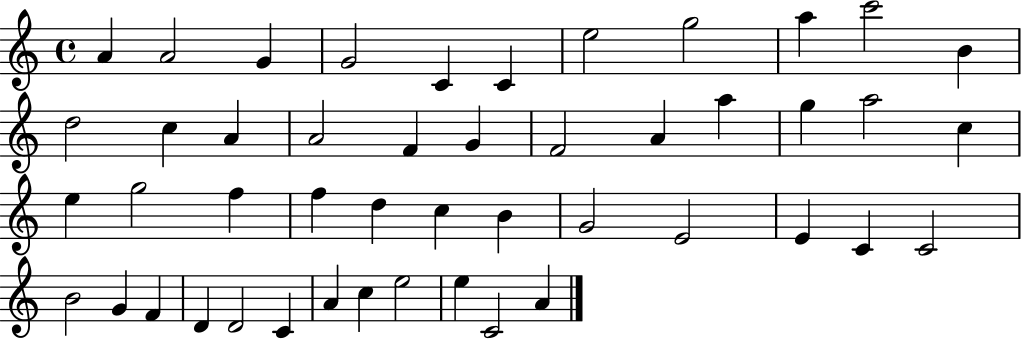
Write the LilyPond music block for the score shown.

{
  \clef treble
  \time 4/4
  \defaultTimeSignature
  \key c \major
  a'4 a'2 g'4 | g'2 c'4 c'4 | e''2 g''2 | a''4 c'''2 b'4 | \break d''2 c''4 a'4 | a'2 f'4 g'4 | f'2 a'4 a''4 | g''4 a''2 c''4 | \break e''4 g''2 f''4 | f''4 d''4 c''4 b'4 | g'2 e'2 | e'4 c'4 c'2 | \break b'2 g'4 f'4 | d'4 d'2 c'4 | a'4 c''4 e''2 | e''4 c'2 a'4 | \break \bar "|."
}